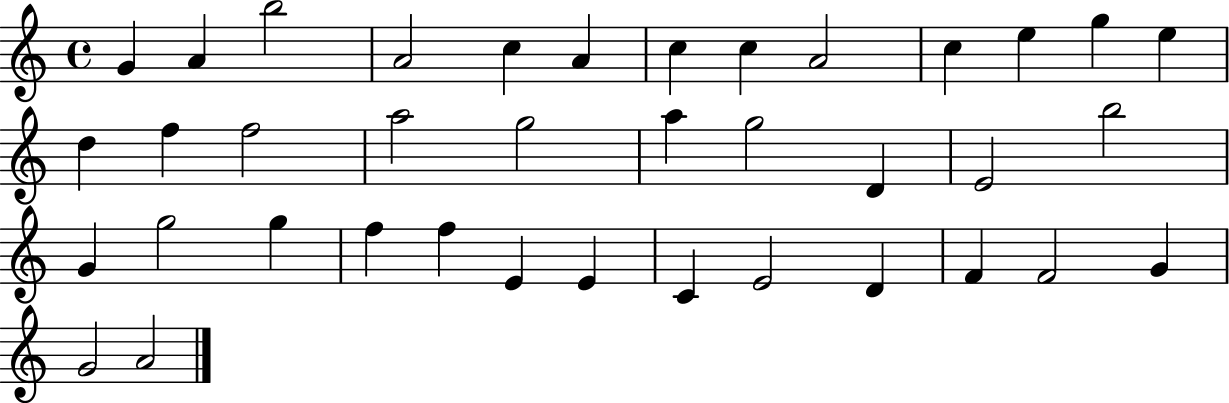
X:1
T:
M:C
L:1/8
K:C
G2 A2 b4 | A4 c2 A2 | c2 c2 A4 | c2 e2 g2 e2 |
d2 f2 f4 | a4 g4 | a2 g4 D2 | E4 b4 |
G2 g4 g2 | f2 f2 E2 E2 | C2 E4 D2 | F2 F4 G2 |
G4 A4 |]